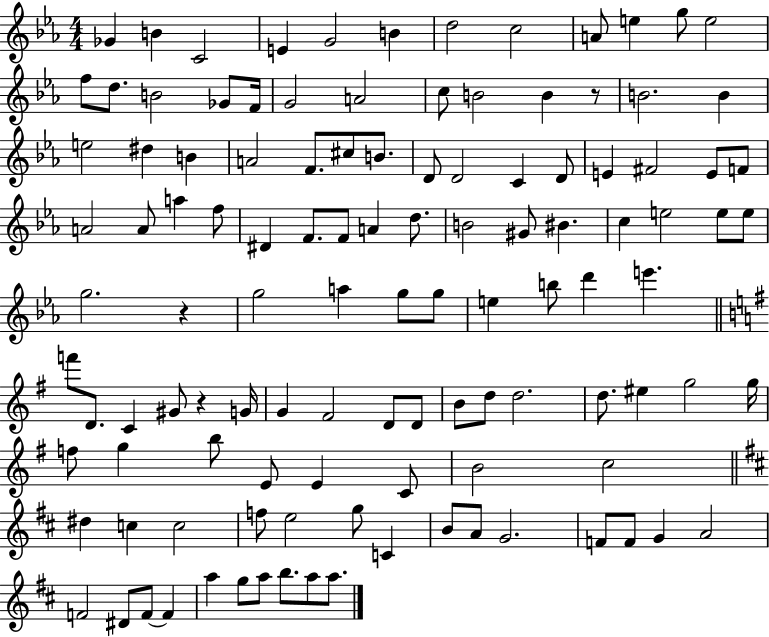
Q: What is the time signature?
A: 4/4